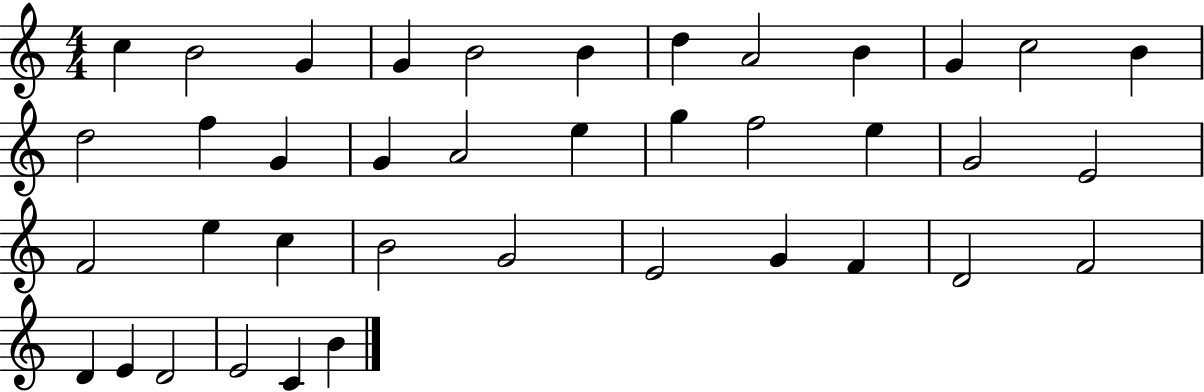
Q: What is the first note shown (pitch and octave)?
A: C5